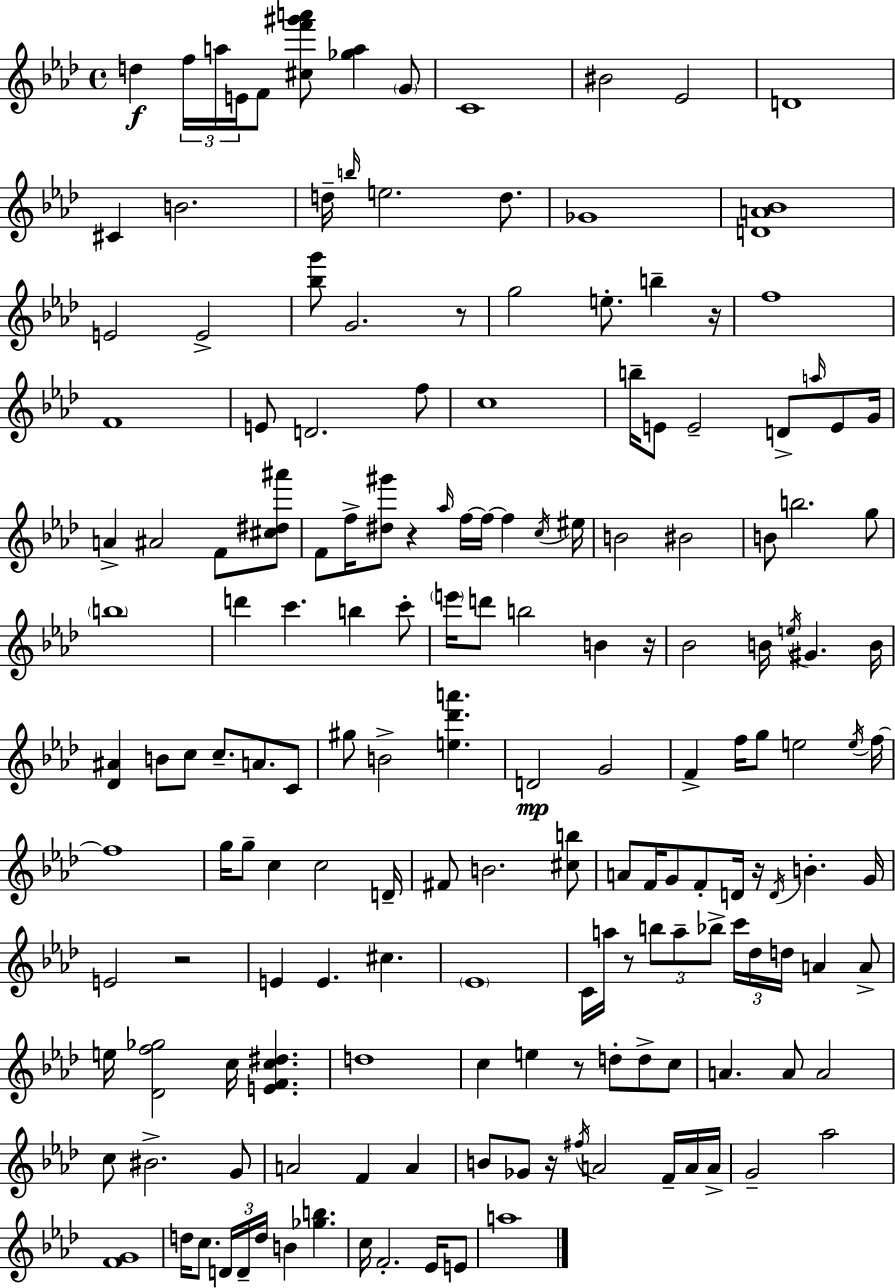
X:1
T:
M:C
L:1/8
K:Ab
!f!=d2 (3f/2 =a/2 =E/2 F [^cf'^g'=a'] [_g=a]2 =G | C8 | ^B4 E4 | =D8 |
^C2 =B6 | !tenuto!=d/2 {=b/2} =e6 =d3/2 | _G8 | [=D=AB]8 |
=E4 !accent!=E4 | [bg'] G6 z | g4 .=e3/2 !tenuto!=b2 z/2 | f8 |
F8 | =E =D6 f | c8 | !tenuto!=b/2 =E !tenuto!=E4 !accent!=D {=a/2} =E G/2 |
!accent!=A2 ^A4 F [^c^d^a'] | F !accent!f/2 [^d^g'] z2 {a/2} f/2- f/2- f2 {/c/2} ^e/2 | =B4 ^B4 | =B =b6 g |
=b8 | =d'2 c'3 =b2 .c' | =e'/2 =d' =b4 =B2 z/2 | B4 =B/2 {/=e/2} ^G3 =B/2 |
[D^A]2 =B c !tenuto!c3/2 =A3/2 C | ^g !accent!=B4 [=ed'=a']3 | !mp!=D4 G4 | !accent!F2 f/2 g =e4 {/=e/2} f/2- |
f8 | g/2 !tenuto!g c2 c4 !tenuto!=D/2 | ^F =B6 [^c=b] | =A F/2 G .F =D/2 z/2 {/=D/2} .=B3 G/2 |
=E4 z4 | =E2 =E3 ^c3 | E8 | C/2 =a/2 z (3=b !tenuto!=a !accent!_b (3c'/2 d/2 =d/2 =A2 !accent!=A |
=e/2 [Df_g]4 c/2 [=EFc^d]3 | =d8 | c2 =e2 z .=d !accent!=d c | =A3 =A =A4 |
c !accent!^B6 G | =A4 F2 =A2 | =B _G z/2 {/^f/2} =A4 !tenuto!=F/2 =A/2 !accent!=A/2 | !tenuto!G4 a4 |
[FG]8 | =d/2 c3/2 (3=D/2 !tenuto!=D/2 =d/2 =B2 [_g=b]3 | c/2 .F6 E/2 =E | =a8 |]